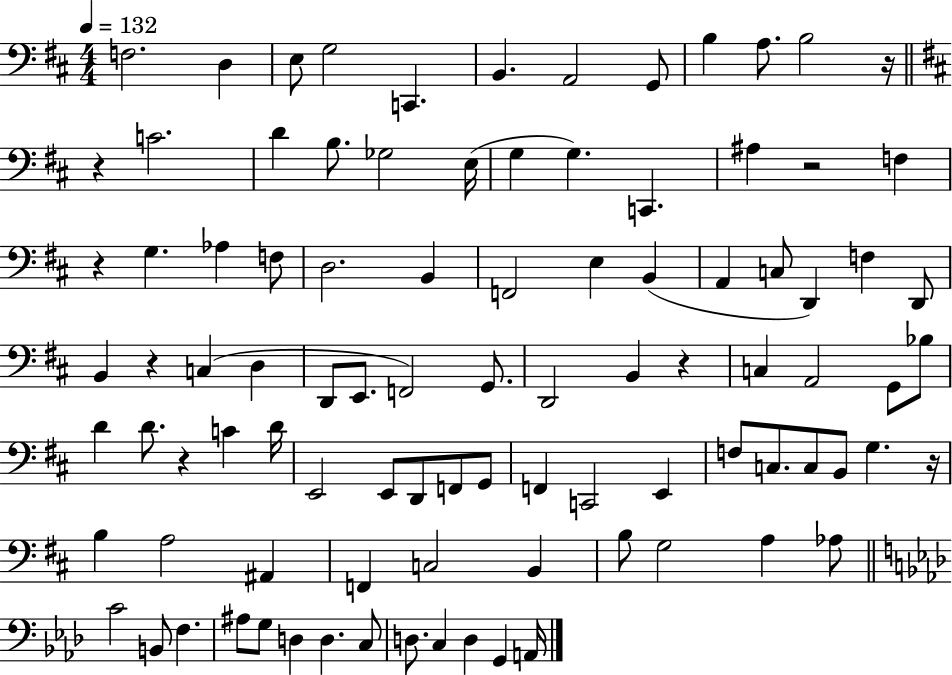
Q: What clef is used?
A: bass